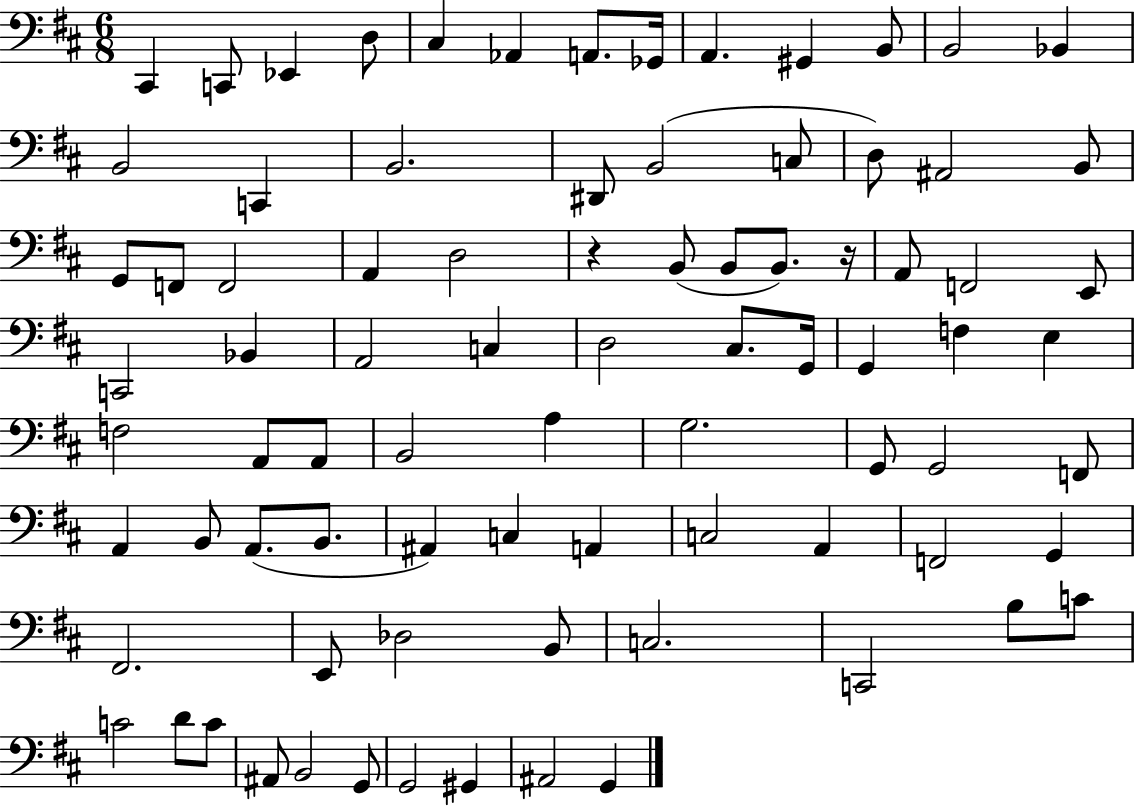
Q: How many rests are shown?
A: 2